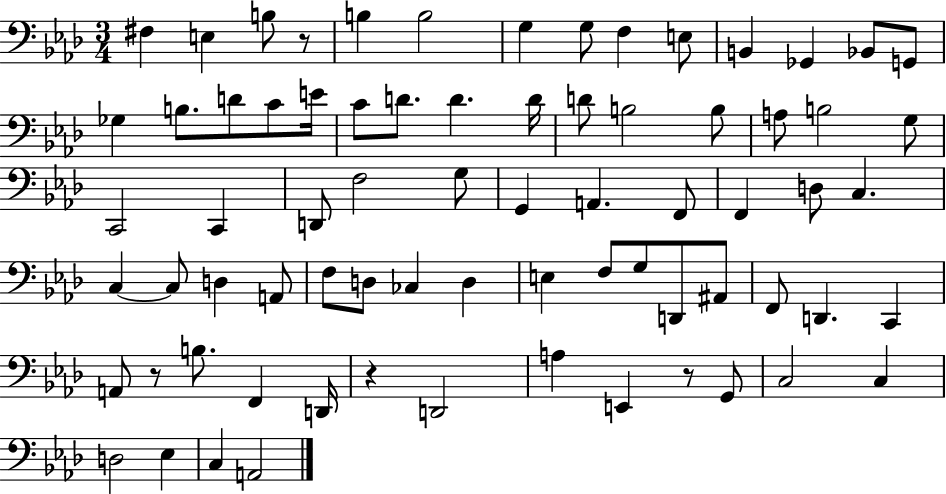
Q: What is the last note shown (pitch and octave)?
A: A2